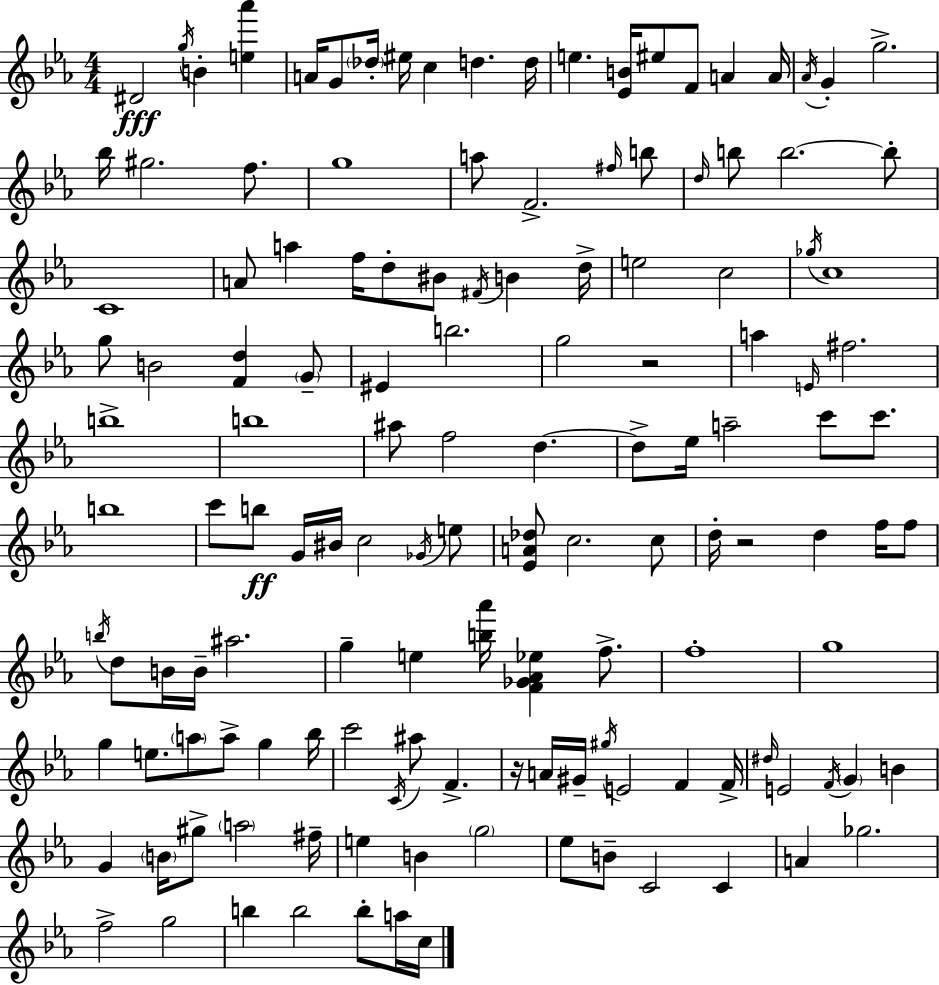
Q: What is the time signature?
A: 4/4